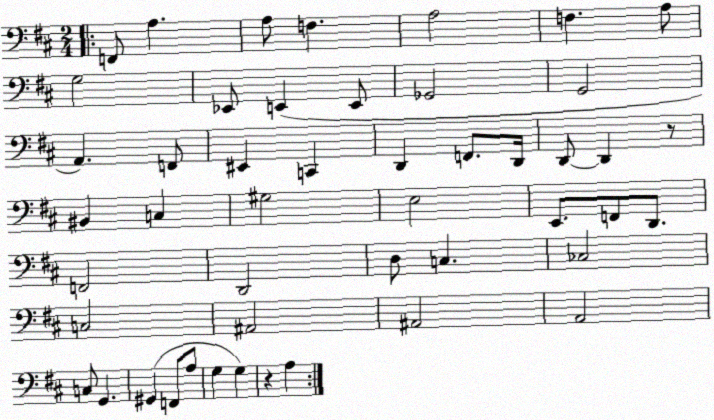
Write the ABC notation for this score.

X:1
T:
M:2/4
L:1/8
K:D clef=bass
|: =F,, A,3 | A, =F,3 | A,4 | =F,3 A, |
G,4 | _E,, (=E,,2 =E,, | _G,,4 | G,,4 |
A,,3) =F,, | ^E,,2 =C,,2 | D,,2 =F,,3/2 D,,/2 | D,,- D,,2 z |
^B,,2 =C,2 | ^G,4 | E,4 | E,,3/2 =F,, D,,3/2 |
=F,,4 | D,,4 | D, =C,3 | _C,4 |
=C,4 | ^A,,4 | ^A,,4 | A,,4 |
=C, G,,3 | (^G,,2 =F,, A, | G,2 G,2) | z2 A,2 :|